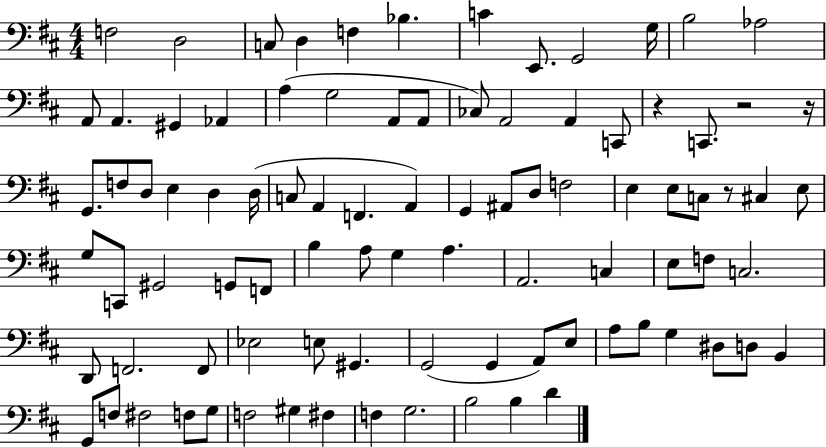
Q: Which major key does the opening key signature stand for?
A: D major